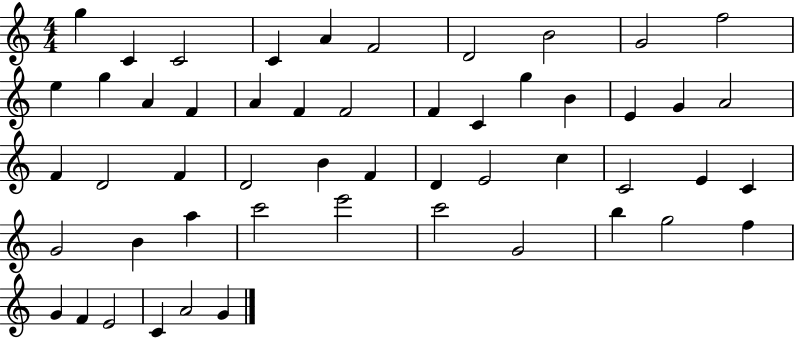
{
  \clef treble
  \numericTimeSignature
  \time 4/4
  \key c \major
  g''4 c'4 c'2 | c'4 a'4 f'2 | d'2 b'2 | g'2 f''2 | \break e''4 g''4 a'4 f'4 | a'4 f'4 f'2 | f'4 c'4 g''4 b'4 | e'4 g'4 a'2 | \break f'4 d'2 f'4 | d'2 b'4 f'4 | d'4 e'2 c''4 | c'2 e'4 c'4 | \break g'2 b'4 a''4 | c'''2 e'''2 | c'''2 g'2 | b''4 g''2 f''4 | \break g'4 f'4 e'2 | c'4 a'2 g'4 | \bar "|."
}